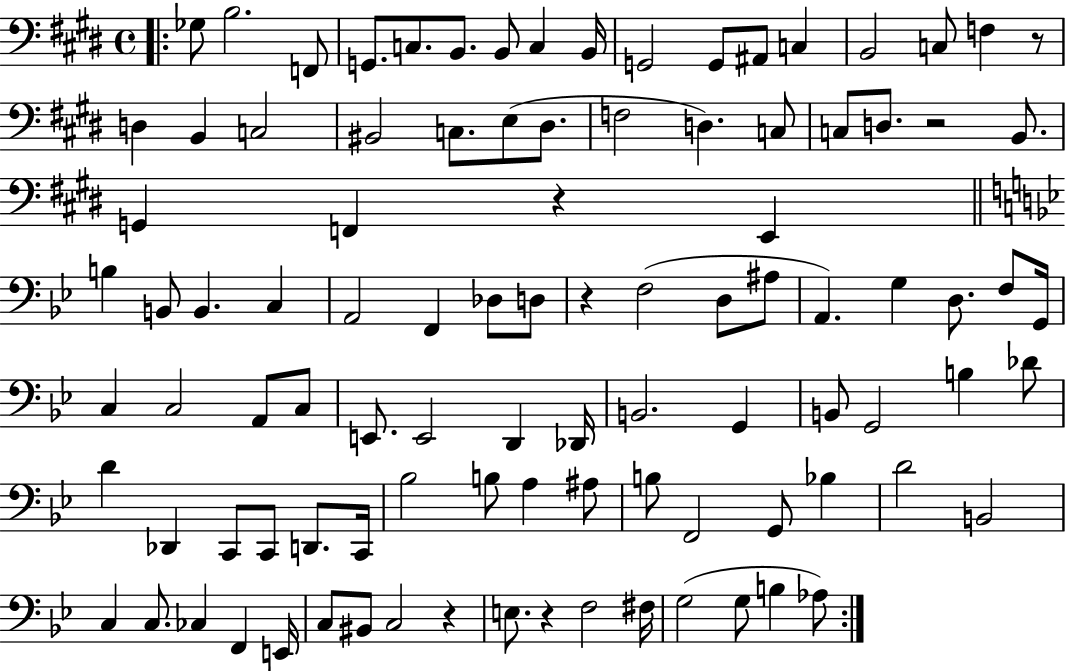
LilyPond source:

{
  \clef bass
  \time 4/4
  \defaultTimeSignature
  \key e \major
  \repeat volta 2 { \bar ".|:" ges8 b2. f,8 | g,8. c8. b,8. b,8 c4 b,16 | g,2 g,8 ais,8 c4 | b,2 c8 f4 r8 | \break d4 b,4 c2 | bis,2 c8. e8( dis8. | f2 d4.) c8 | c8 d8. r2 b,8. | \break g,4 f,4 r4 e,4 | \bar "||" \break \key bes \major b4 b,8 b,4. c4 | a,2 f,4 des8 d8 | r4 f2( d8 ais8 | a,4.) g4 d8. f8 g,16 | \break c4 c2 a,8 c8 | e,8. e,2 d,4 des,16 | b,2. g,4 | b,8 g,2 b4 des'8 | \break d'4 des,4 c,8 c,8 d,8. c,16 | bes2 b8 a4 ais8 | b8 f,2 g,8 bes4 | d'2 b,2 | \break c4 c8. ces4 f,4 e,16 | c8 bis,8 c2 r4 | e8. r4 f2 fis16 | g2( g8 b4 aes8) | \break }
}